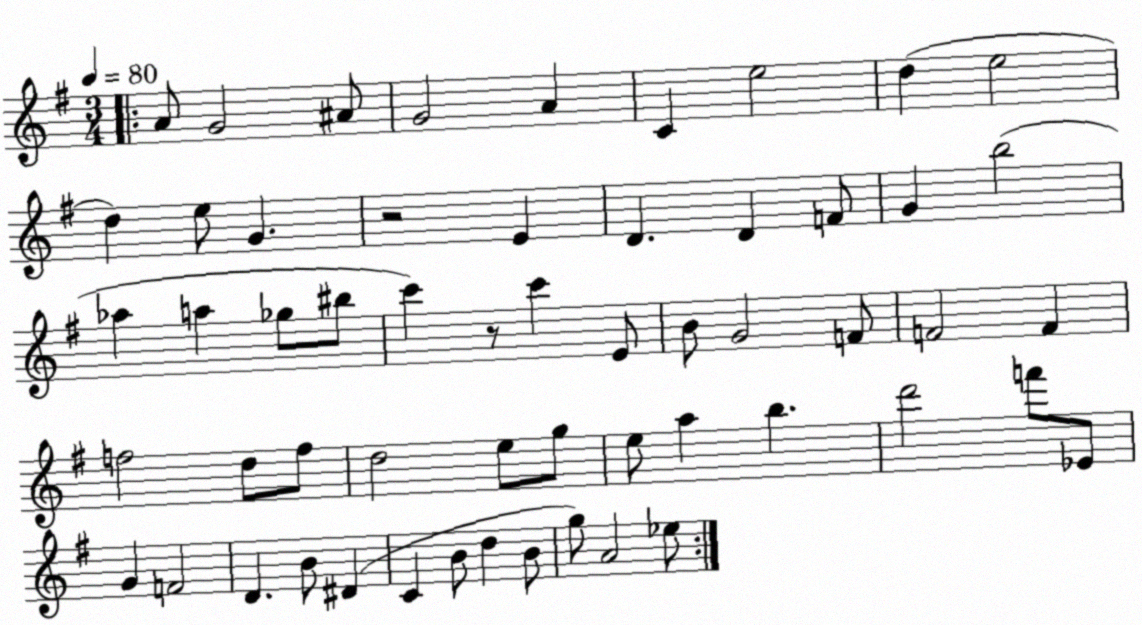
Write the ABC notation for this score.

X:1
T:
M:3/4
L:1/8
Q:1/4=80
K:G
|: A G4 ^A | G4 A2 | C2 e4 | (d2 e4 |
d2) e G3 | z4 E2 | D3 D2 =F | G2 (b4 |
_a2 =a2 _g ^b | c'2) z c'2 E | B G4 =F | =F4 =F2 |
=f4 d =f | d4 e g | e a2 b3 | d'4 =f' _E |
G2 =F4 | D3 B (^D2 | C2 B d2 B | g) A4 _e :|